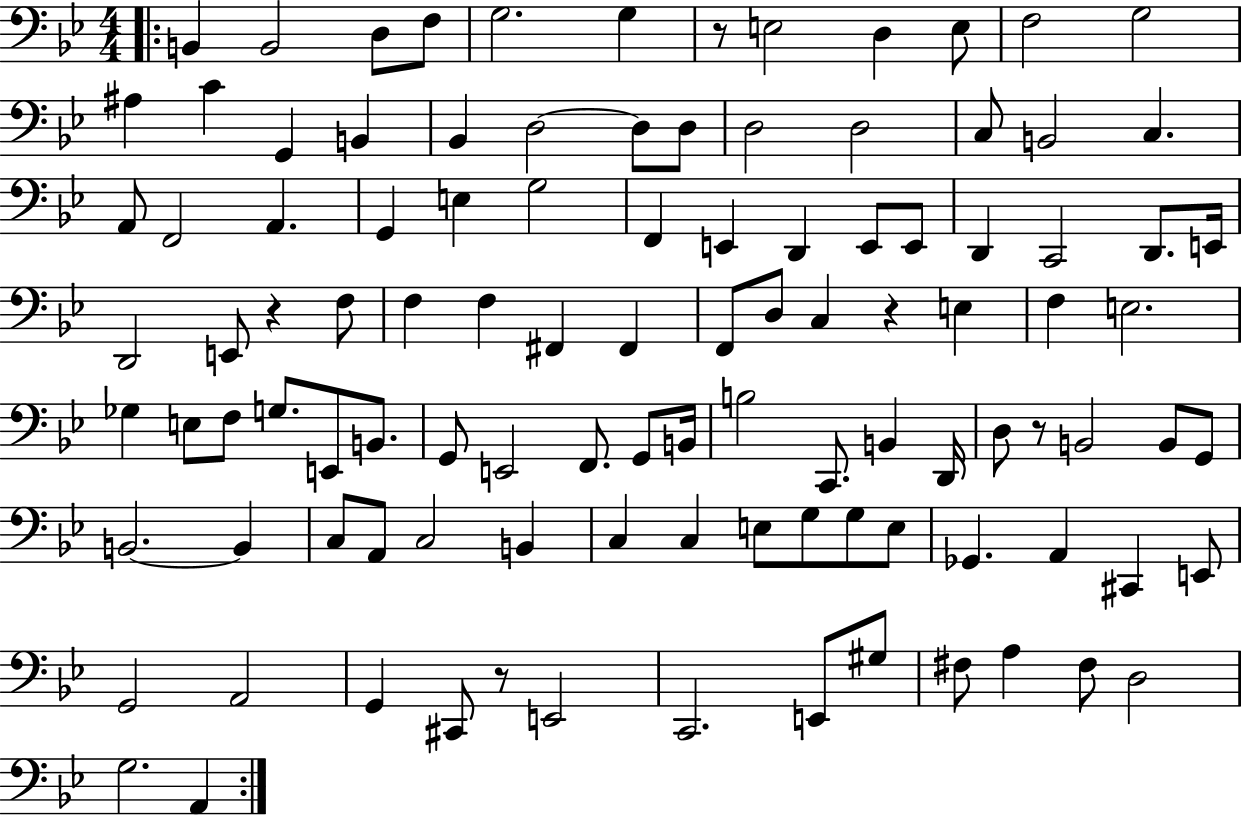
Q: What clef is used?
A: bass